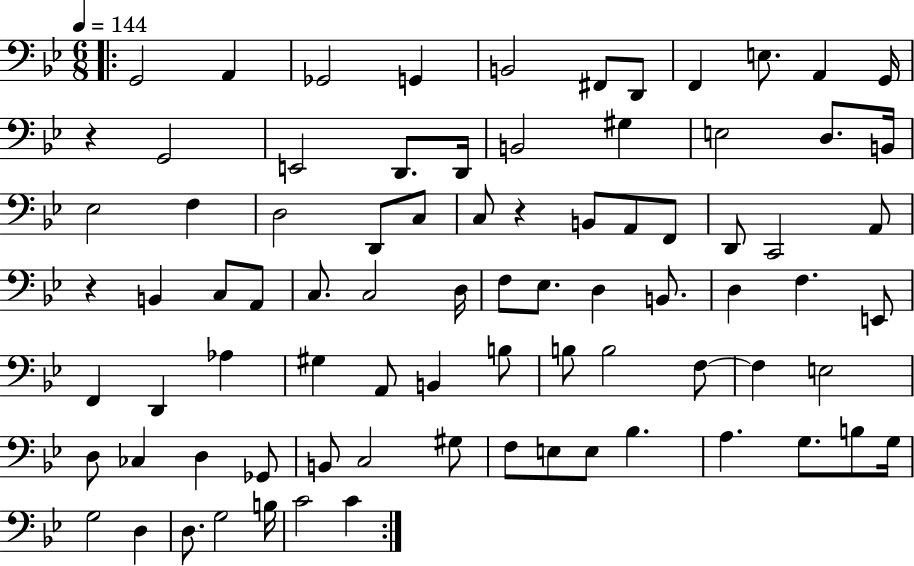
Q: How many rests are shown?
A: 3